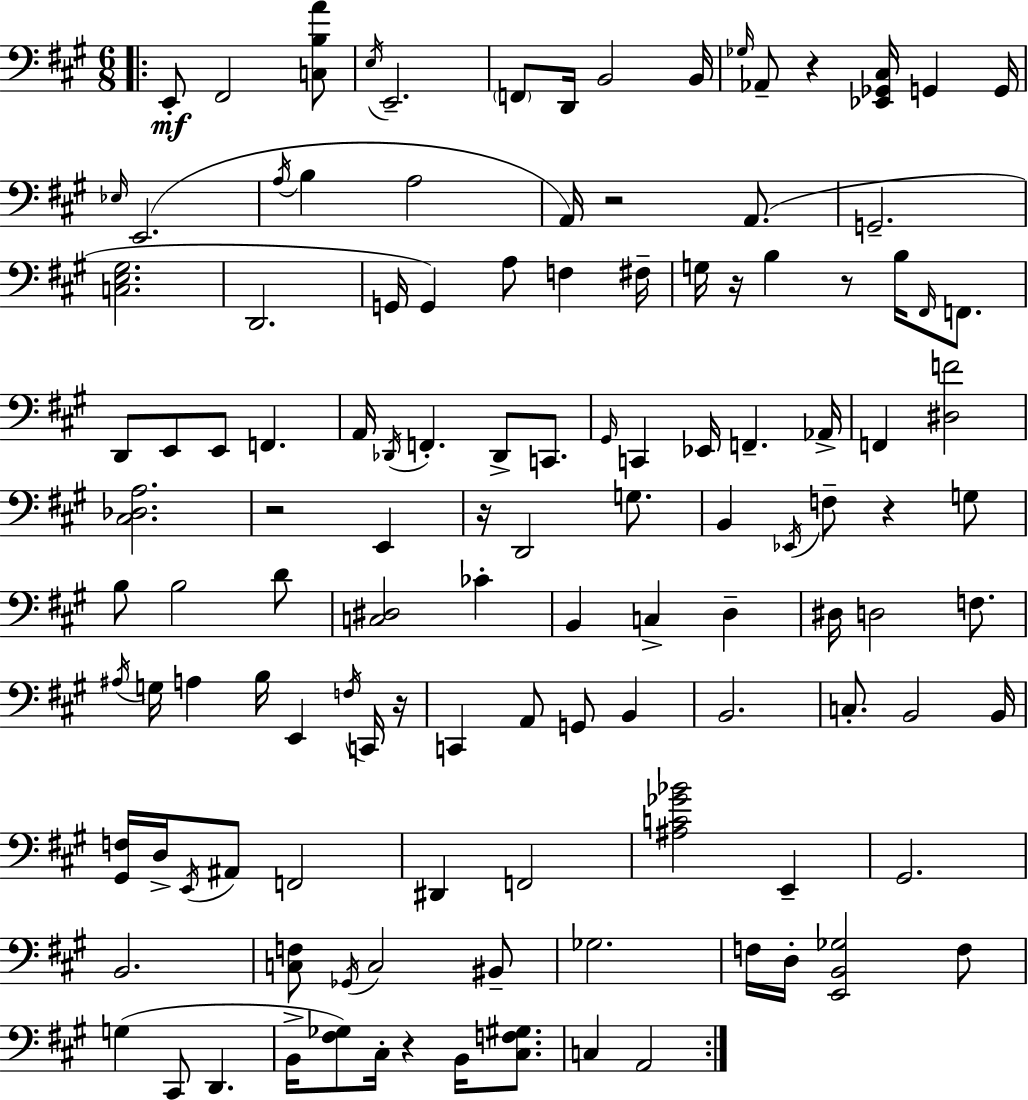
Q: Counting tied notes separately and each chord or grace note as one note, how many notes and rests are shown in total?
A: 123